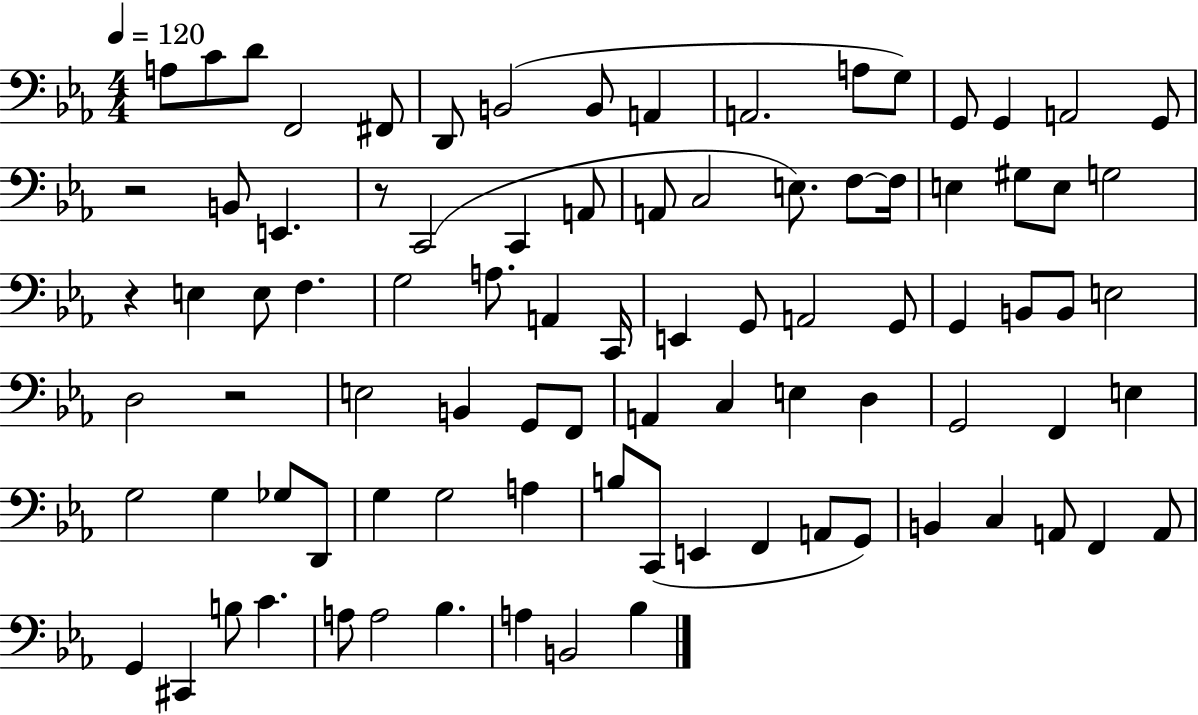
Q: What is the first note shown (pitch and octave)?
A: A3